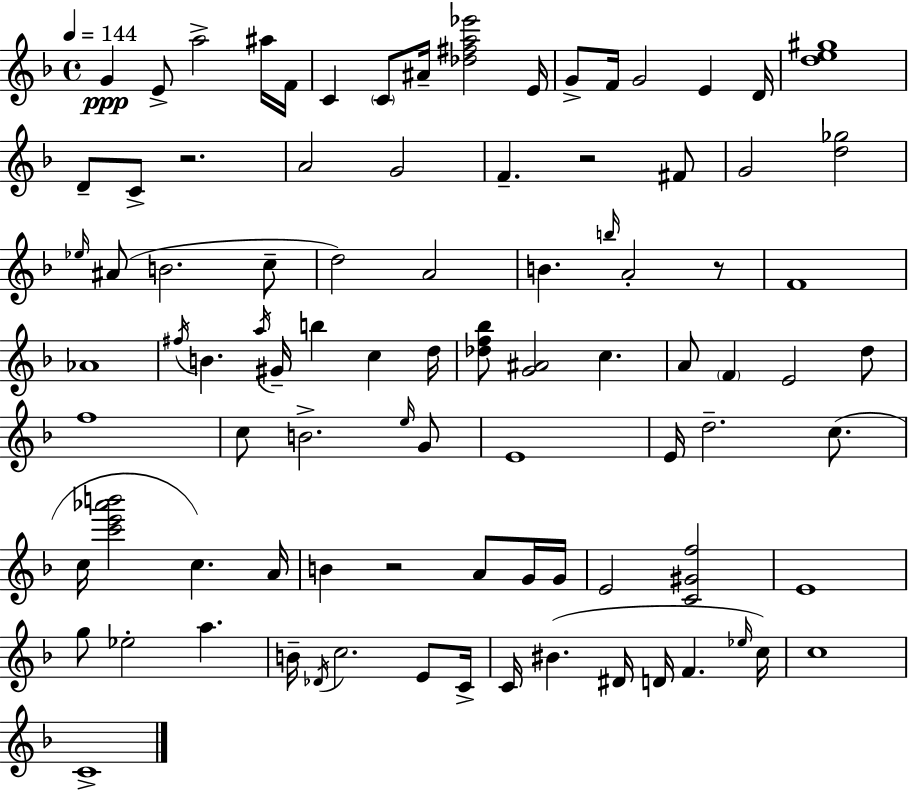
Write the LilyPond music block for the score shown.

{
  \clef treble
  \time 4/4
  \defaultTimeSignature
  \key f \major
  \tempo 4 = 144
  g'4\ppp e'8-> a''2-> ais''16 f'16 | c'4 \parenthesize c'8 ais'16-- <des'' fis'' a'' ees'''>2 e'16 | g'8-> f'16 g'2 e'4 d'16 | <d'' e'' gis''>1 | \break d'8-- c'8-> r2. | a'2 g'2 | f'4.-- r2 fis'8 | g'2 <d'' ges''>2 | \break \grace { ees''16 }( ais'8 b'2. c''8-- | d''2) a'2 | b'4. \grace { b''16 } a'2-. r8 | f'1 | \break aes'1 | \acciaccatura { fis''16 } b'4. \acciaccatura { a''16 } gis'16-- b''4 c''4 d''16 | <des'' f'' bes''>8 <g' ais'>2 c''4. | a'8 \parenthesize f'4 e'2 d''8 | \break f''1 | c''8 b'2.-> \grace { e''16 } g'8 | e'1 | e'16 d''2.-- c''8.( | \break c''16 <c''' e''' aes''' b'''>2 c''4.) a'16 | b'4 r2 a'8 g'16 g'16 | e'2 <c' gis' f''>2 | e'1 | \break g''8 ees''2-. a''4. | b'16-- \acciaccatura { des'16 } c''2. e'8 c'16-> | c'16 bis'4.( dis'16 d'16 f'4. \grace { ees''16 }) c''16 | c''1 | \break c'1-> | \bar "|."
}